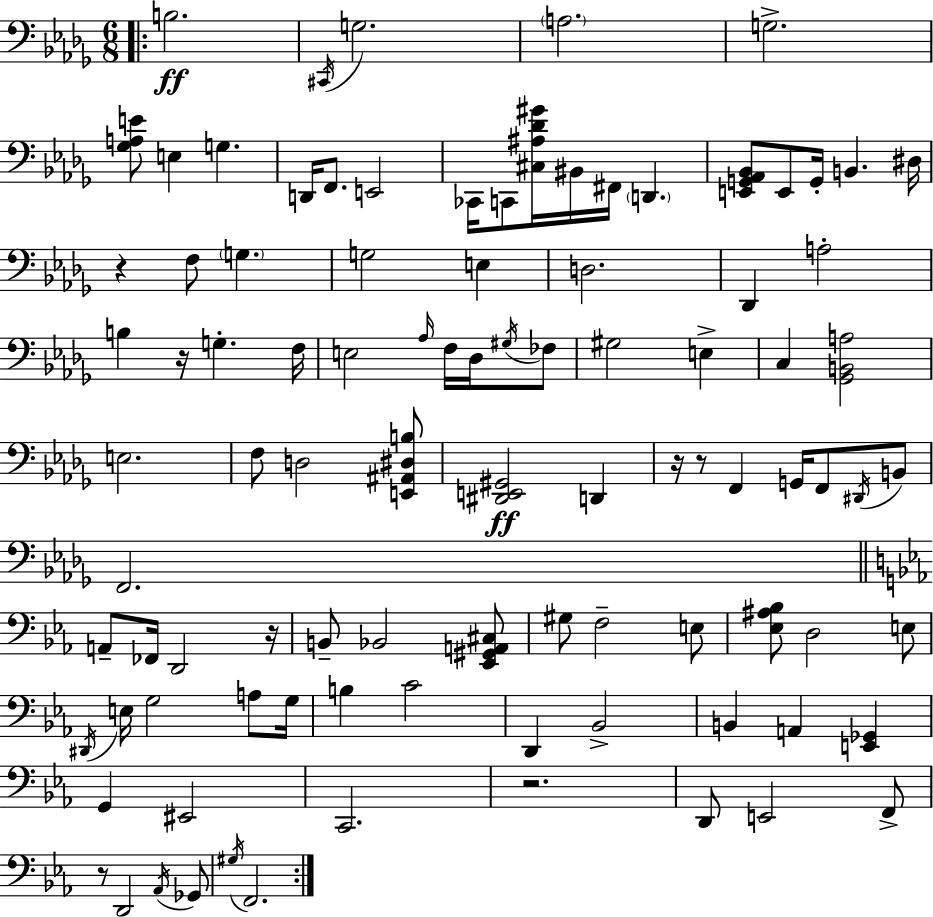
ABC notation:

X:1
T:
M:6/8
L:1/8
K:Bbm clef=bass
|: !ff!=B,6 | {/^C,,/2} =G,6 | =A,6 | !accent!=G,6 |
[G,=A,=E] =E,2 =G,3 | =D,,/2 F,,3/2 =E,,4 | _C,,/2 =C,, [^C,^A,D^G]/2 ^B,,/2 ^F,,/2 =D,,3 | [=E,,=G,,A,,B,,] =E,, .=G,,/2 =B,,3 ^D,/2 |
z2 F, =G,3 | =G,4 =E,2 | =D,6 | D,,2 .=A,4 |
=B,2 z/2 .=G,3 F,/2 | =E,4 {A,/2} F,/2 D,/2 {/^G,/2} _F, | ^G,4 !accent!=E,2 | C,2 [G,,=B,,=A,]4 |
=E,6 | F, =D,4 [=E,,^A,,^D,=B,] | !ff![^D,,=E,,^G,,]4 =D,,2 | z/2 z F,,2 =G,,/2 F,, {/^D,,/2} =B,, |
F,,6 ||
K:Cm clef=bass
!tenuto!=A,, _F,,/2 D,,4 z/2 | !tenuto!=B,, _B,,4 [E,,^G,,=A,,^C,] | ^G, !tenuto!F,4 =E, | [E,^A,B,] D,4 =E, |
{/^D,,/2} =E,/2 G,4 =A, G,/2 | =B,2 C4 | D,,2 !accent!B,,4 | =B,,2 =A,,2 [=E,,_G,,]2 |
G,,2 ^E,,4 | C,,6 | z6 | D,, =E,,4 !accent!F,, |
z D,,4 {/A,,/2} _G,, | {/^G,/2} F,,6 :|